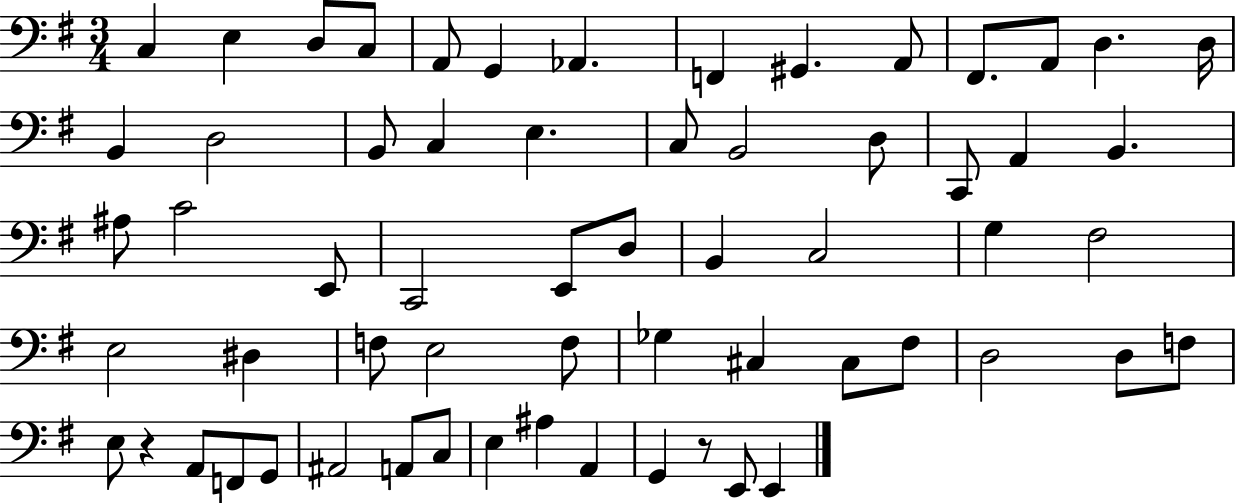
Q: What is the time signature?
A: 3/4